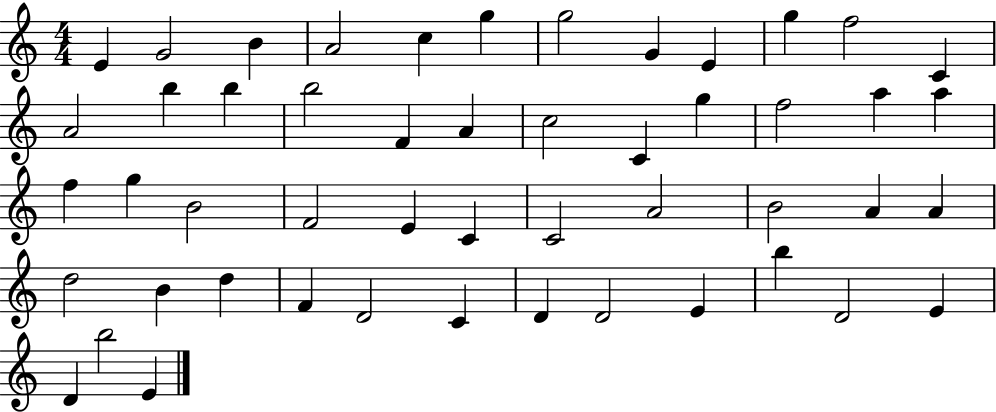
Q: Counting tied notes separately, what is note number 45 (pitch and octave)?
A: B5